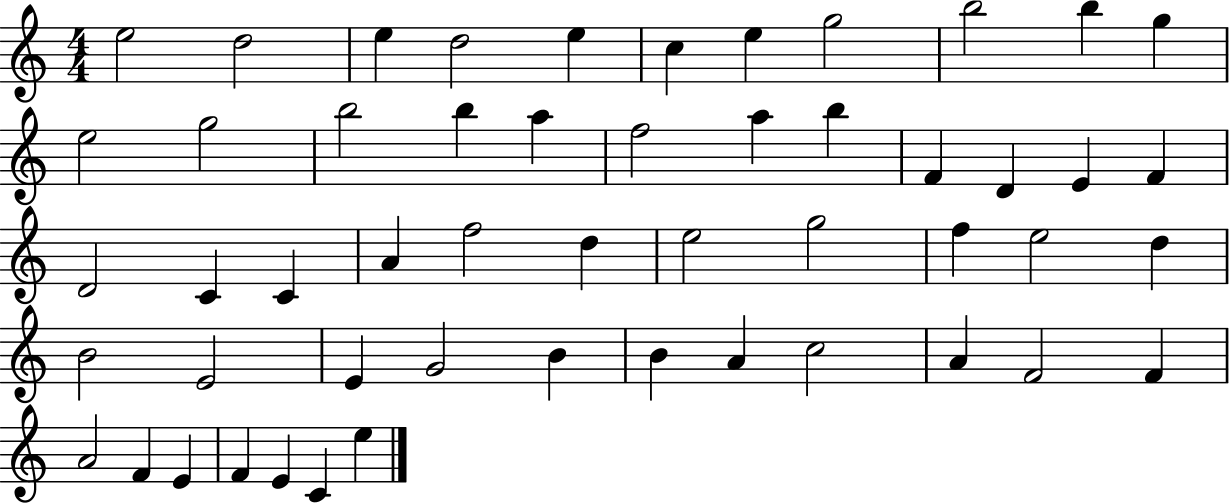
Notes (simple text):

E5/h D5/h E5/q D5/h E5/q C5/q E5/q G5/h B5/h B5/q G5/q E5/h G5/h B5/h B5/q A5/q F5/h A5/q B5/q F4/q D4/q E4/q F4/q D4/h C4/q C4/q A4/q F5/h D5/q E5/h G5/h F5/q E5/h D5/q B4/h E4/h E4/q G4/h B4/q B4/q A4/q C5/h A4/q F4/h F4/q A4/h F4/q E4/q F4/q E4/q C4/q E5/q